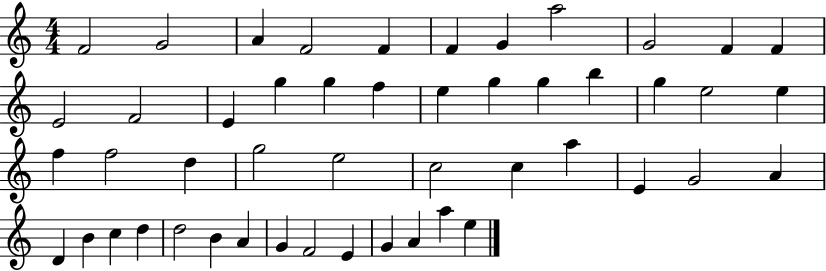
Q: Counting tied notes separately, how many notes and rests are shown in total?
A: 49